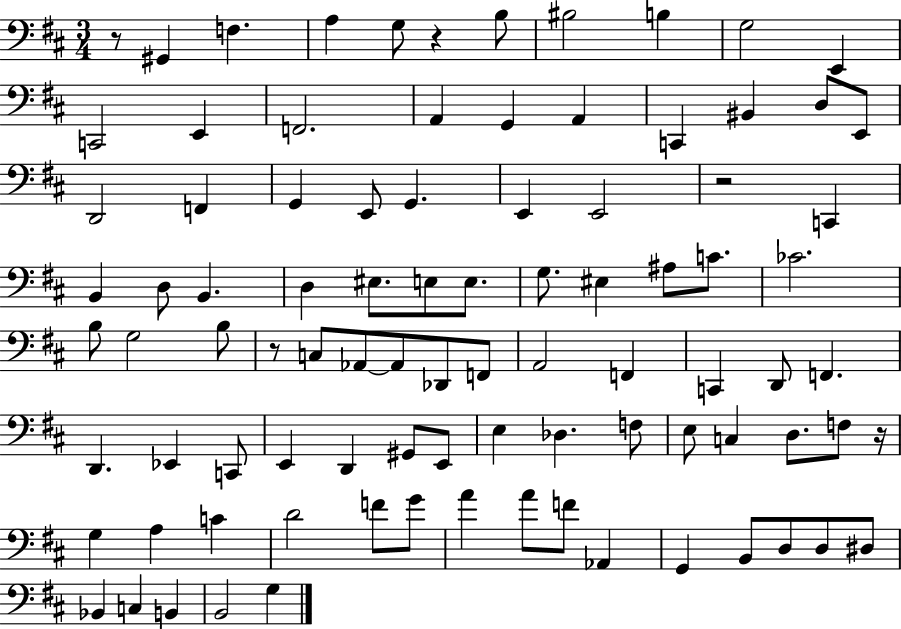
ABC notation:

X:1
T:
M:3/4
L:1/8
K:D clef=bass
z ^G,,2 =F,3 | A,2 G, z2 B, | ^B,4 =B,2 | G,4 E,,2 |
=C,,4 E,,2 | =F,,6 | A,,2 G,,2 A,,2 | =C,,2 ^B,,2 D, E,, |
D,,4 =F,,2 | G,,2 E,, G,,3 | E,,2 E,,4 | z4 =C,,2 |
B,,2 D, B,,3 | D,2 ^E,3/2 =E, =E,3/2 | G,3/2 ^E,2 ^A, =C3/2 | _C6 |
B, G,4 B, | z =C, _A,,- _A,, _D,, =F,, | A,,4 =F,,2 | =C,,2 D,, =F,,3 |
D,,3 _E,,2 =C,, | E,,2 D,,2 ^G,, E,, | E,2 _D,3 =F, | E, =C,2 D,3/2 =F, z/2 |
G,2 A,2 =C2 | D4 =F G | A2 A =F _A,,2 | G,,2 B,, D, D, ^D, |
_B,,2 =C,2 =B,,2 | B,,4 G,2 |]